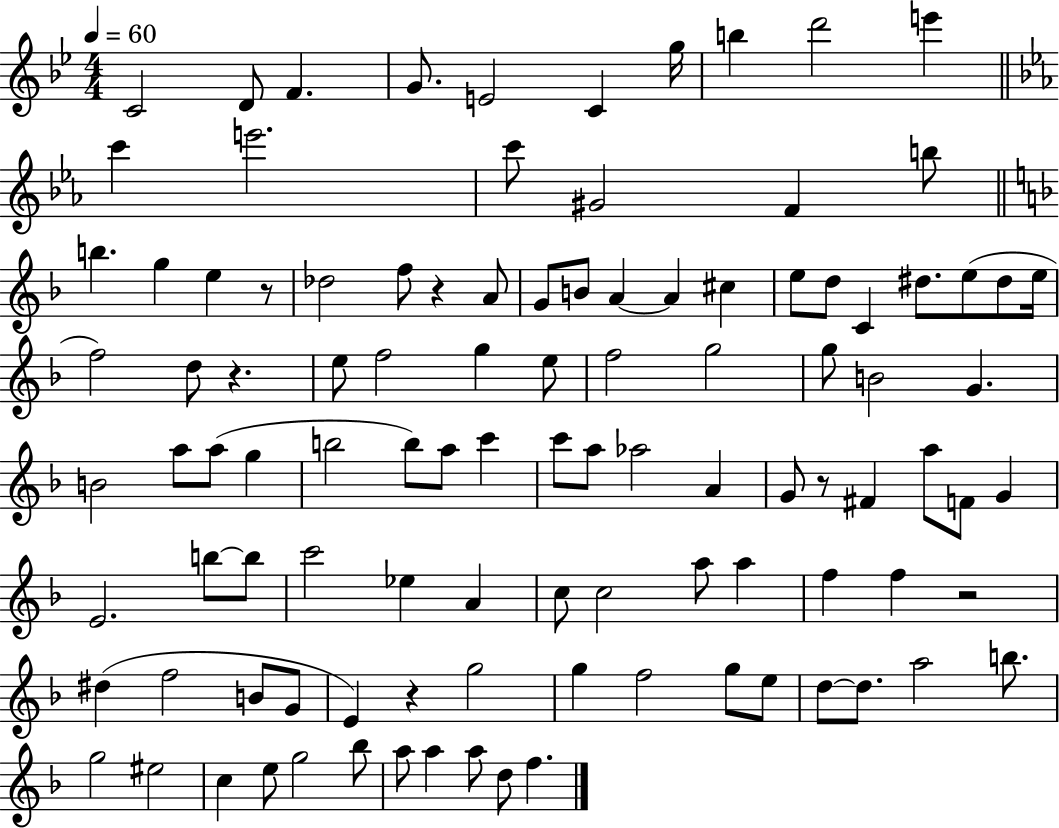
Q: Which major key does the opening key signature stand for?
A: Bb major